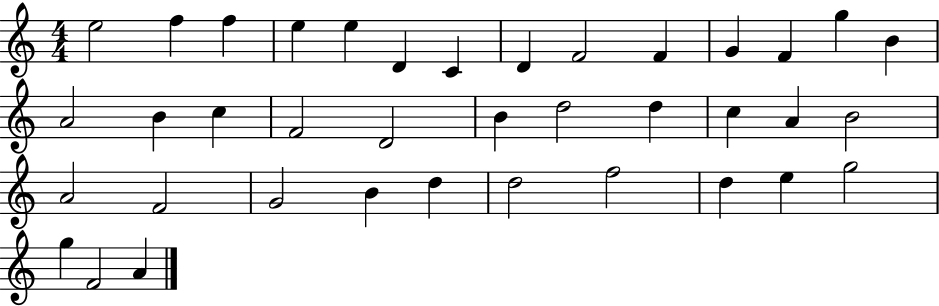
{
  \clef treble
  \numericTimeSignature
  \time 4/4
  \key c \major
  e''2 f''4 f''4 | e''4 e''4 d'4 c'4 | d'4 f'2 f'4 | g'4 f'4 g''4 b'4 | \break a'2 b'4 c''4 | f'2 d'2 | b'4 d''2 d''4 | c''4 a'4 b'2 | \break a'2 f'2 | g'2 b'4 d''4 | d''2 f''2 | d''4 e''4 g''2 | \break g''4 f'2 a'4 | \bar "|."
}